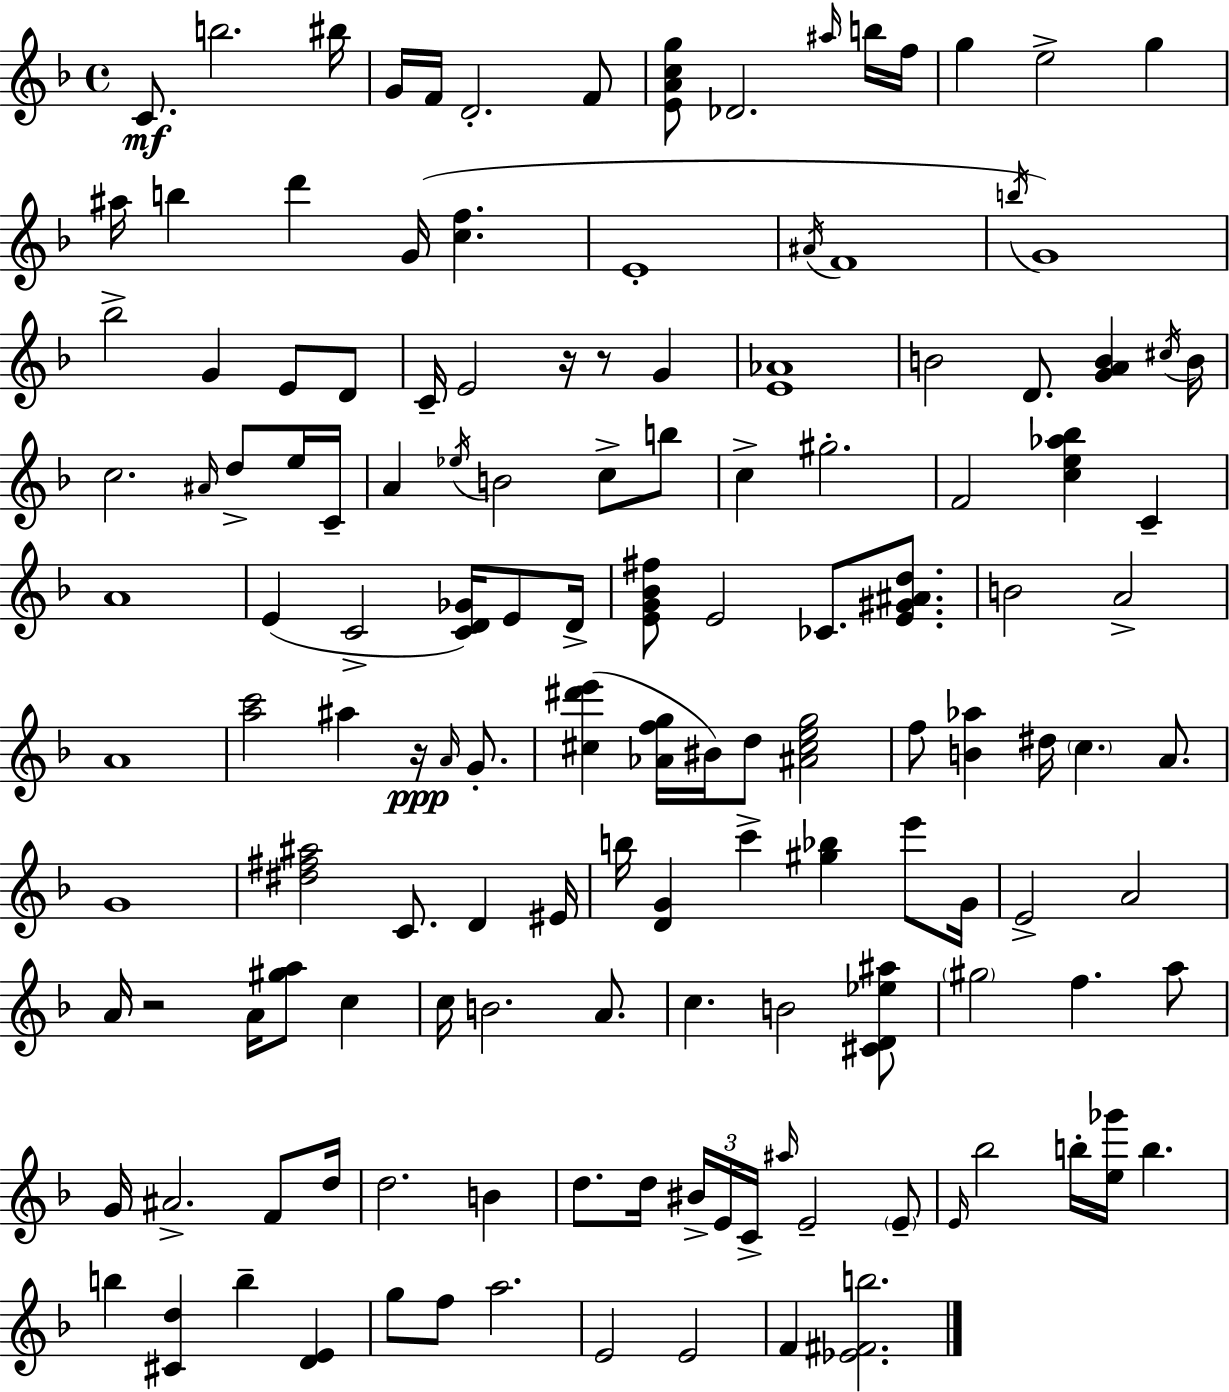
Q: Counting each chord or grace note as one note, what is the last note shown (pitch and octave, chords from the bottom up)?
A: [Eb4,F#4,B5]